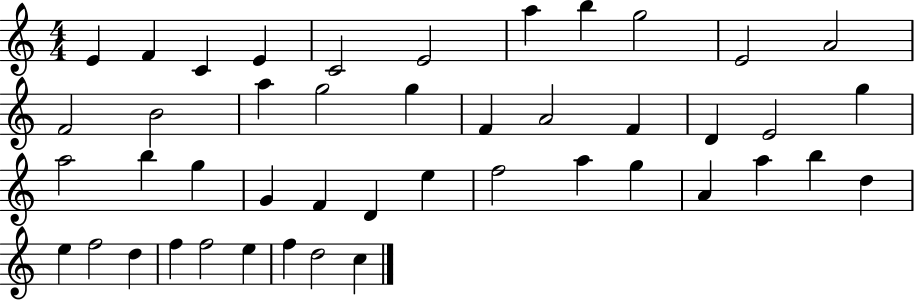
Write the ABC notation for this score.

X:1
T:
M:4/4
L:1/8
K:C
E2 F2 C2 E2 | C4 E4 | a2 b2 g4 | E4 A4 |
F4 B4 | a2 g4 g2 | F2 A4 F2 | D2 E4 g2 |
a4 b2 g2 | G2 F2 D2 e2 | f4 a2 g2 | A2 a2 b2 d2 |
e2 f4 d2 | f2 f4 e2 | f2 d4 c2 |]